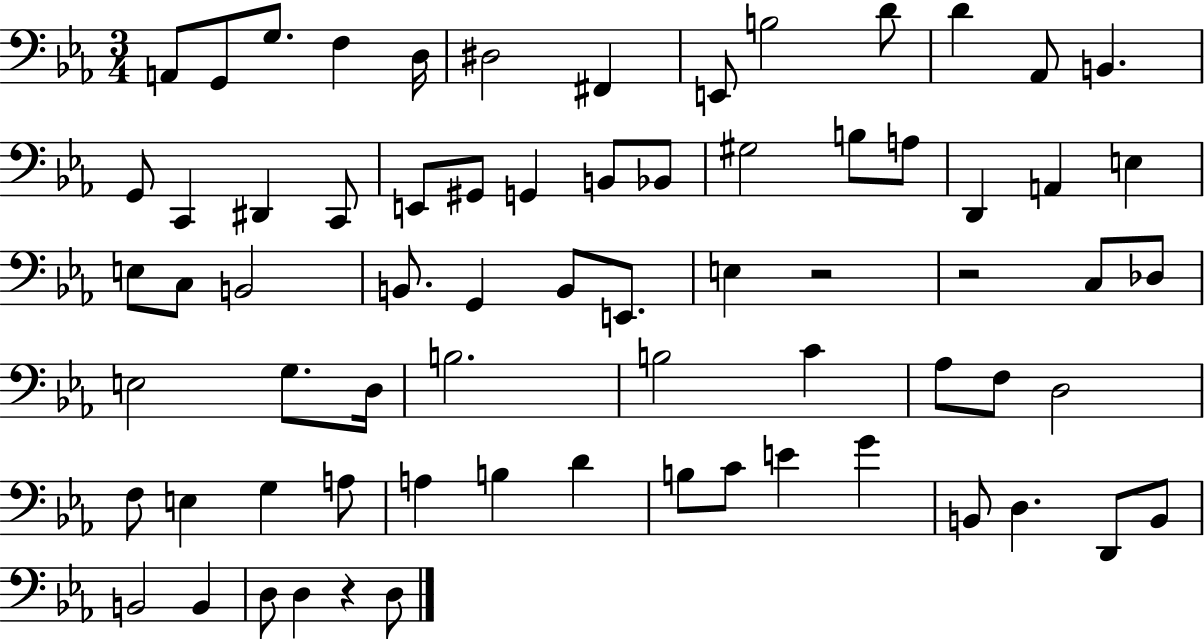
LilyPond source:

{
  \clef bass
  \numericTimeSignature
  \time 3/4
  \key ees \major
  a,8 g,8 g8. f4 d16 | dis2 fis,4 | e,8 b2 d'8 | d'4 aes,8 b,4. | \break g,8 c,4 dis,4 c,8 | e,8 gis,8 g,4 b,8 bes,8 | gis2 b8 a8 | d,4 a,4 e4 | \break e8 c8 b,2 | b,8. g,4 b,8 e,8. | e4 r2 | r2 c8 des8 | \break e2 g8. d16 | b2. | b2 c'4 | aes8 f8 d2 | \break f8 e4 g4 a8 | a4 b4 d'4 | b8 c'8 e'4 g'4 | b,8 d4. d,8 b,8 | \break b,2 b,4 | d8 d4 r4 d8 | \bar "|."
}